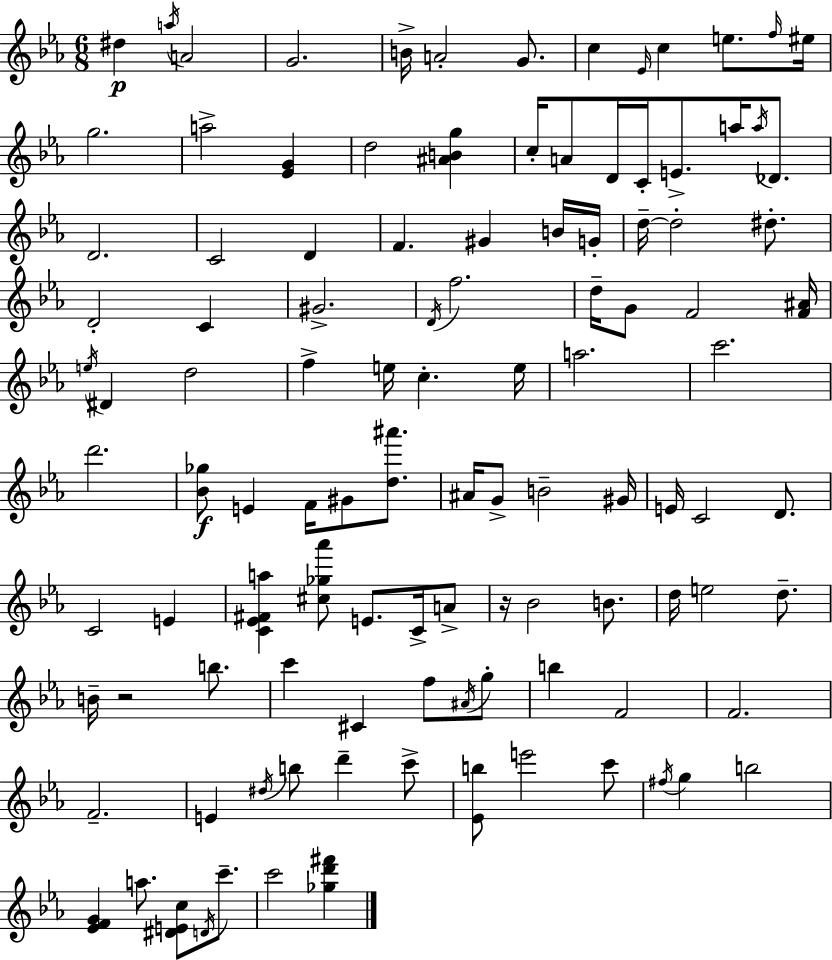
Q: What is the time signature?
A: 6/8